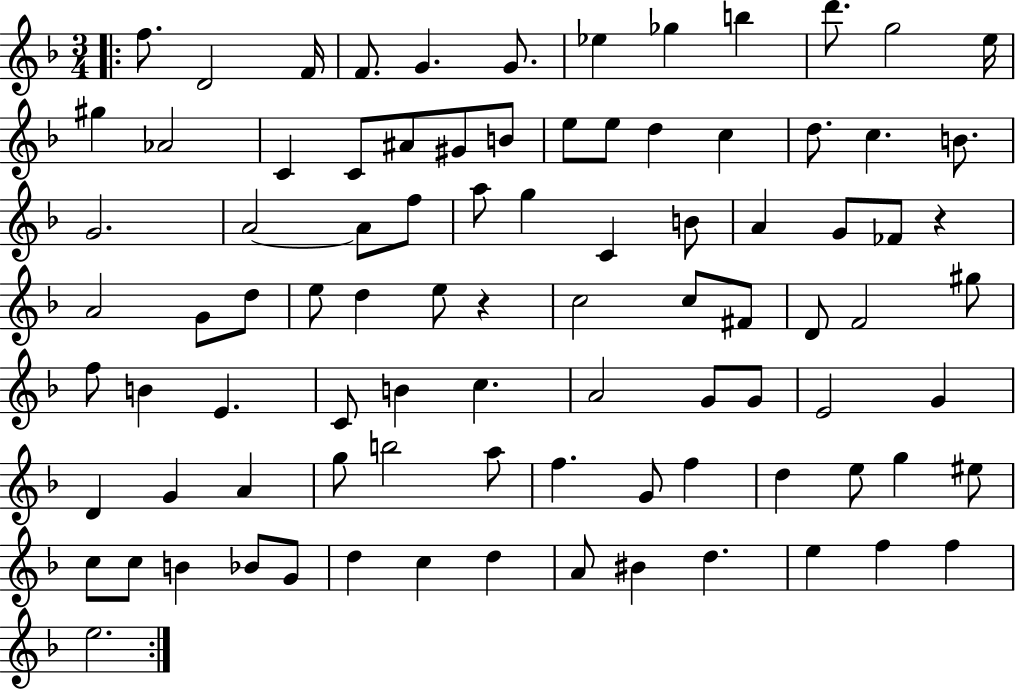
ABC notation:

X:1
T:
M:3/4
L:1/8
K:F
|: f3/2 D4 F/2 | F3/2 G3 G3/2 | _e2 _g2 =b2 | d'3/2 g4 e/2 |
^g2 _A4 | C2 C ^A ^G =B | e e d2 c2 | d3/2 c3 =B3/2 |
G6 | A4- A f | a g2 C2 =B | A2 G _F z2 |
A4 G d | e d2 e z2 | c4 c ^F | D F4 ^g |
f =B2 E3 | C =B2 c3 | A4 G G | E4 G2 |
D2 G2 A2 | g =b4 a | f3 G f2 | d2 e g2 ^e |
c c =B2 _B G | d2 c2 d2 | A ^B2 d3 | e2 f2 f2 |
e6 :|